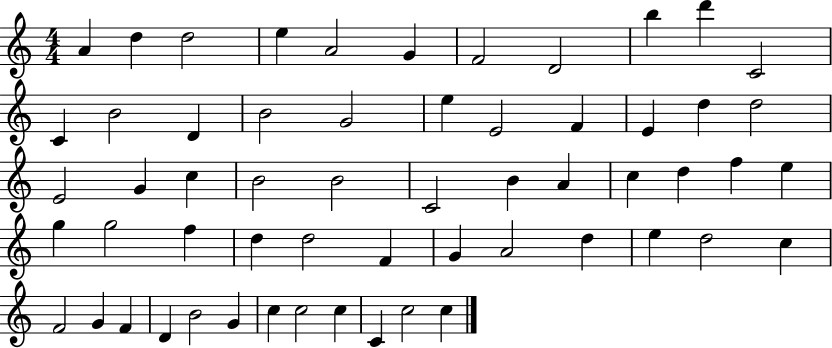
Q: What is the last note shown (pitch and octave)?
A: C5